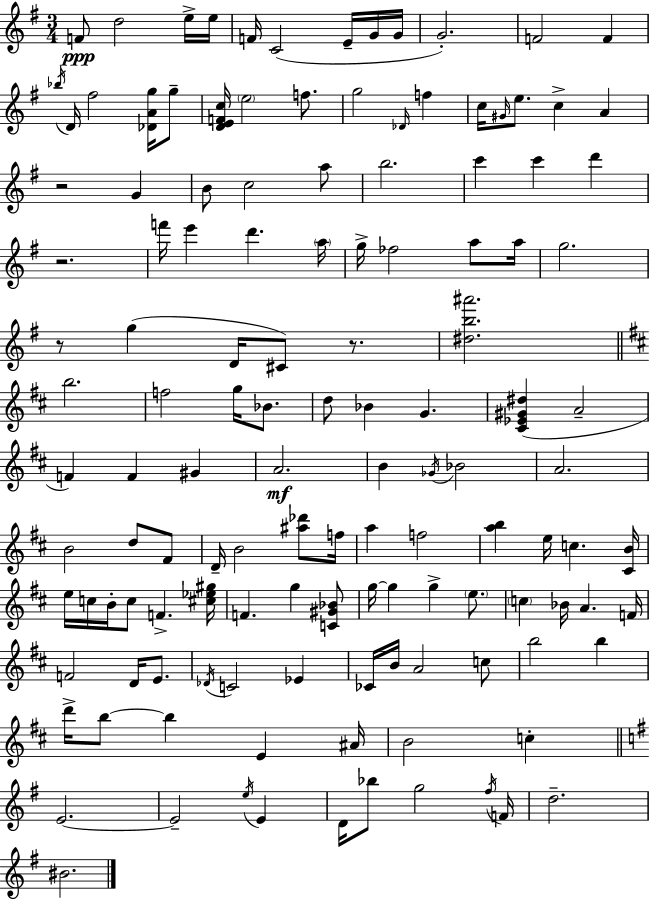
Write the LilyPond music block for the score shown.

{
  \clef treble
  \numericTimeSignature
  \time 3/4
  \key g \major
  f'8\ppp d''2 e''16-> e''16 | f'16 c'2( e'16-- g'16 g'16 | g'2.-.) | f'2 f'4 | \break \acciaccatura { bes''16 } d'16 fis''2 <des' a' g''>16 g''8-- | <d' e' f' c''>16 \parenthesize e''2 f''8. | g''2 \grace { des'16 } f''4 | c''16 \grace { gis'16 } e''8. c''4-> a'4 | \break r2 g'4 | b'8 c''2 a''8 | b''2. | c'''4 c'''4 d'''4 | \break r2. | f'''16 e'''4 d'''4. \parenthesize a''16 | g''16-> fes''2 a''8 a''16 | g''2. | \break r8 g''4( d'16 cis'8) r8. | <dis'' b'' ais'''>2. | \bar "||" \break \key d \major b''2. | f''2 g''16 bes'8. | d''8 bes'4 g'4. | <cis' ees' gis' dis''>4( a'2-- | \break f'4) f'4 gis'4 | a'2.\mf | b'4 \acciaccatura { ges'16 } bes'2 | a'2. | \break b'2 d''8 fis'8 | d'16-- b'2 <ais'' des'''>8 f''16 | a''4 f''2 | <a'' b''>4 e''16 c''4. <cis' b'>16 | \break e''16 c''16 b'16-. c''8 f'4.-> <cis'' ees'' gis''>16 | f'4. g''4 <c' gis' bes'>8 | g''16~ g''4 g''4-> \parenthesize e''8. | \parenthesize c''4 bes'16 a'4. f'16 | \break f'2 d'16 e'8. | \acciaccatura { des'16 } c'2 ees'4 | ces'16 b'16 a'2 c''8 | b''2 b''4 | \break d'''16-> b''8~ b''4 e'4 ais'16 | b'2 c''4-. | \bar "||" \break \key g \major e'2.~ | e'2-- \acciaccatura { e''16 } e'4 | d'16 bes''8 g''2 \acciaccatura { fis''16 } f'16 | d''2.-- | \break bis'2. | \bar "|."
}